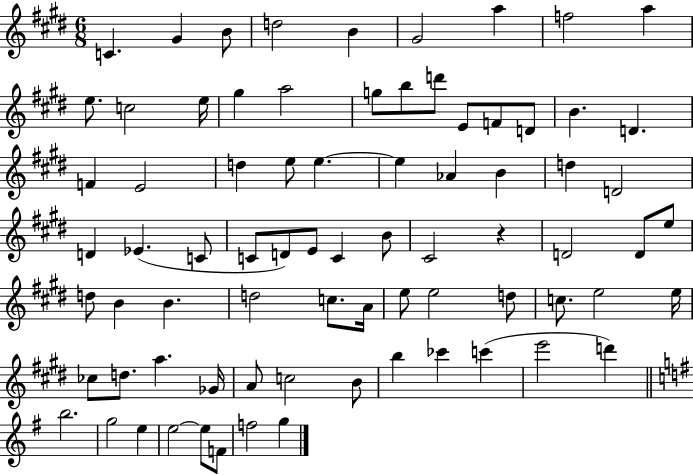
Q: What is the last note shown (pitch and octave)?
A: G5